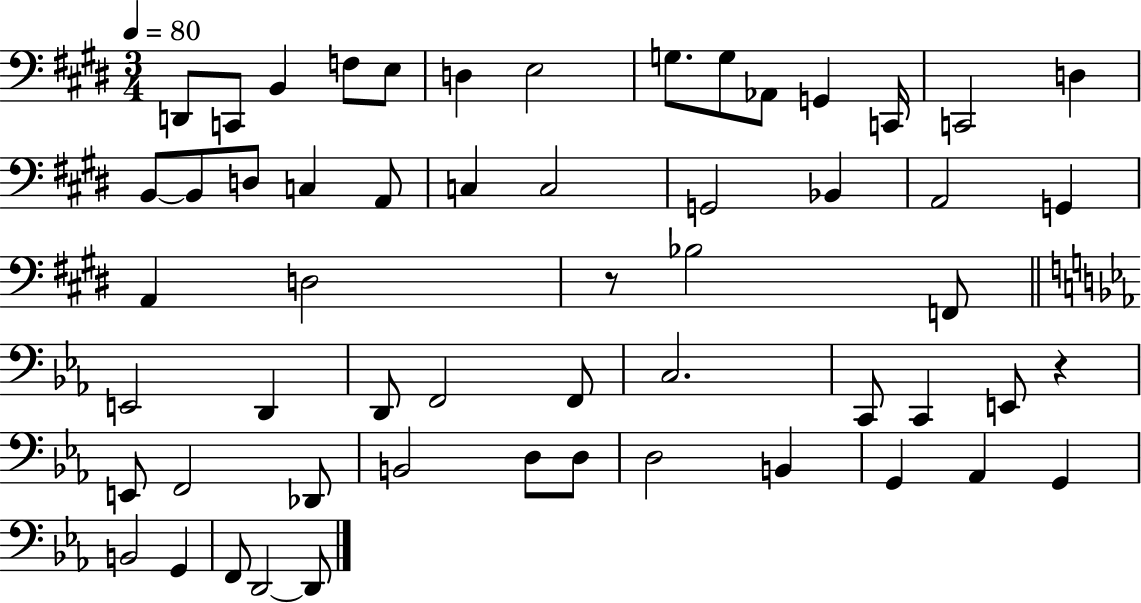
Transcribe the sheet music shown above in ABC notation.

X:1
T:
M:3/4
L:1/8
Q:1/4=80
K:E clef=bass
=D,, =C,, B,,2 =F, E, | =D,2 E,4 | =G,3/2 =G, _A,, =G,,2 =C,,/2 | =C,,4 =D,2 |
B,,- B,, =D, =C,2 A,, | =C,2 =C,4 | =G,,4 _B,,2 | A,,4 =G,,2 |
A,,2 =D,4 | z _B,4 =F,, ||
K:Eb clef=bass
=E,,4 D,,2 | D,, F,,4 F,, | C,6 | C,, C,,2 =E,, z2 |
=E,, F,,4 _D,, | =B,,4 D, D, | D,4 =B,,2 | G,,2 A,,2 G,,2 |
=B,,4 G,,2 | F,, D,,4- D,, |]